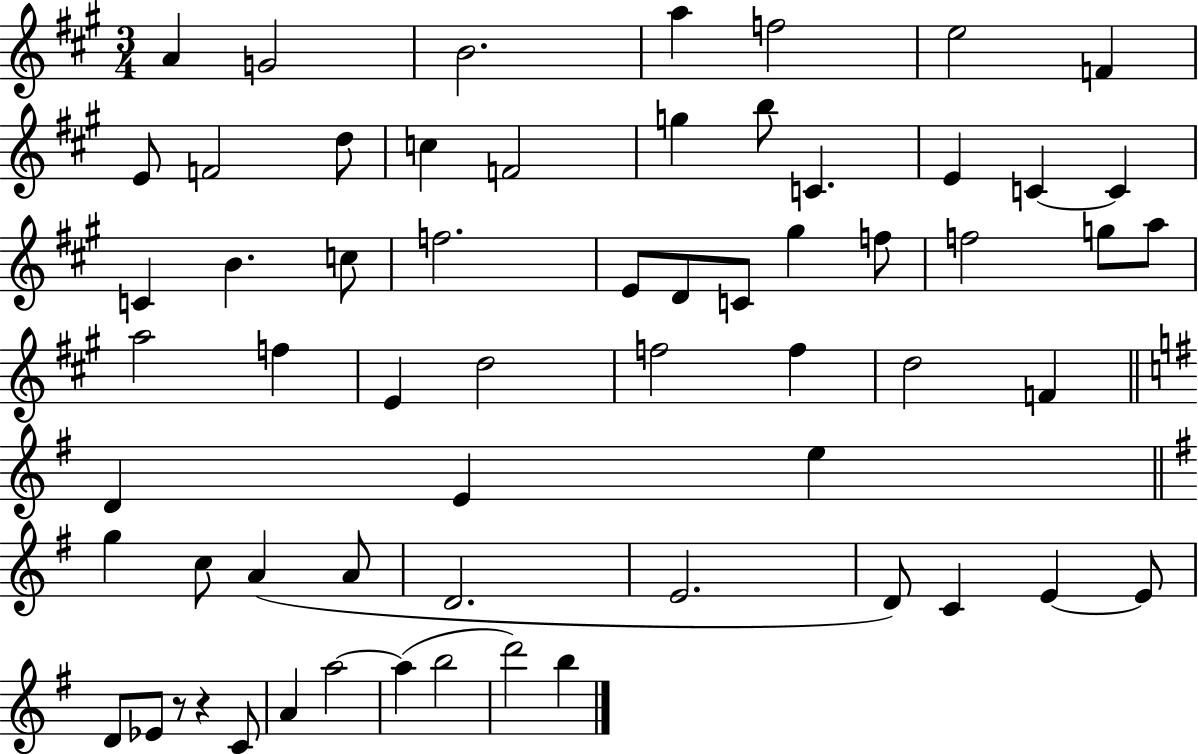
A4/q G4/h B4/h. A5/q F5/h E5/h F4/q E4/e F4/h D5/e C5/q F4/h G5/q B5/e C4/q. E4/q C4/q C4/q C4/q B4/q. C5/e F5/h. E4/e D4/e C4/e G#5/q F5/e F5/h G5/e A5/e A5/h F5/q E4/q D5/h F5/h F5/q D5/h F4/q D4/q E4/q E5/q G5/q C5/e A4/q A4/e D4/h. E4/h. D4/e C4/q E4/q E4/e D4/e Eb4/e R/e R/q C4/e A4/q A5/h A5/q B5/h D6/h B5/q